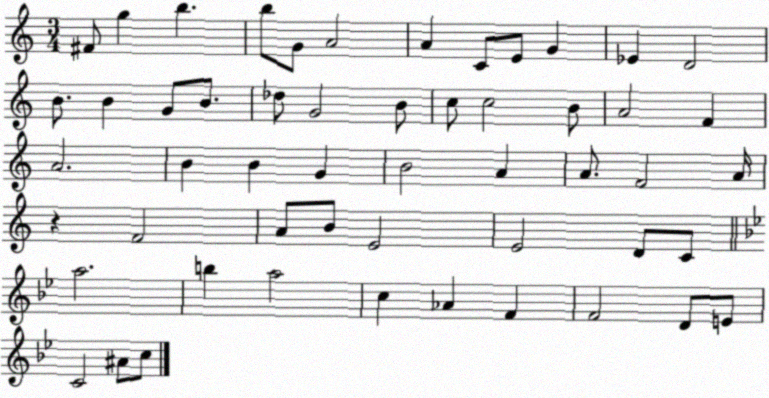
X:1
T:
M:3/4
L:1/8
K:C
^F g2 b3 | b G A4 | A2 C E G2 | _E2 D4 |
B3/2 B2 G B3/2 | _d G4 B | c c4 B | A4 F2 |
A6 | B2 B2 G2 | B4 A2 | A3/2 F4 A/2 |
z2 F4 | A B E4 | E4 D C ||
K:Gm
a6 | =b2 a4 | c2 _A2 F2 | F4 D =E |
C4 ^A c |]